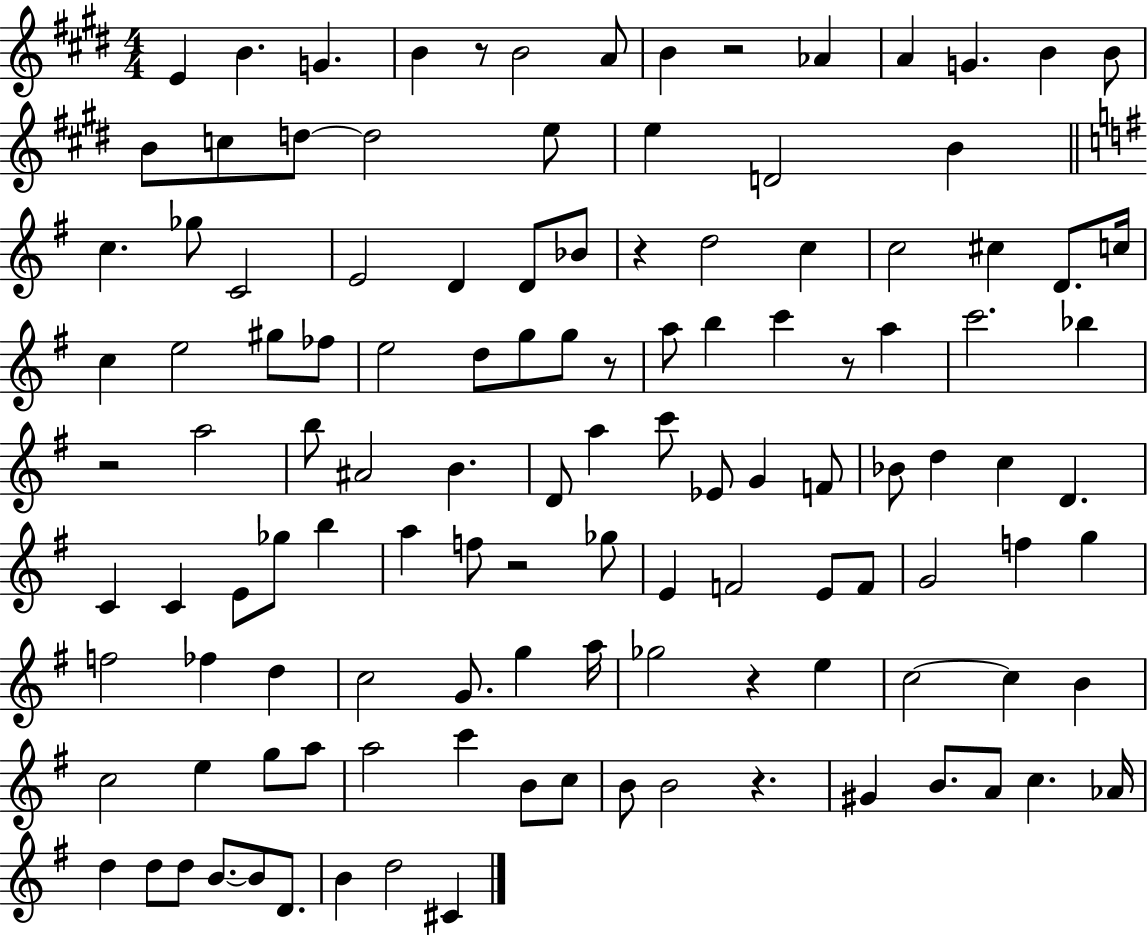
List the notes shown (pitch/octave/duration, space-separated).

E4/q B4/q. G4/q. B4/q R/e B4/h A4/e B4/q R/h Ab4/q A4/q G4/q. B4/q B4/e B4/e C5/e D5/e D5/h E5/e E5/q D4/h B4/q C5/q. Gb5/e C4/h E4/h D4/q D4/e Bb4/e R/q D5/h C5/q C5/h C#5/q D4/e. C5/s C5/q E5/h G#5/e Fb5/e E5/h D5/e G5/e G5/e R/e A5/e B5/q C6/q R/e A5/q C6/h. Bb5/q R/h A5/h B5/e A#4/h B4/q. D4/e A5/q C6/e Eb4/e G4/q F4/e Bb4/e D5/q C5/q D4/q. C4/q C4/q E4/e Gb5/e B5/q A5/q F5/e R/h Gb5/e E4/q F4/h E4/e F4/e G4/h F5/q G5/q F5/h Fb5/q D5/q C5/h G4/e. G5/q A5/s Gb5/h R/q E5/q C5/h C5/q B4/q C5/h E5/q G5/e A5/e A5/h C6/q B4/e C5/e B4/e B4/h R/q. G#4/q B4/e. A4/e C5/q. Ab4/s D5/q D5/e D5/e B4/e. B4/e D4/e. B4/q D5/h C#4/q